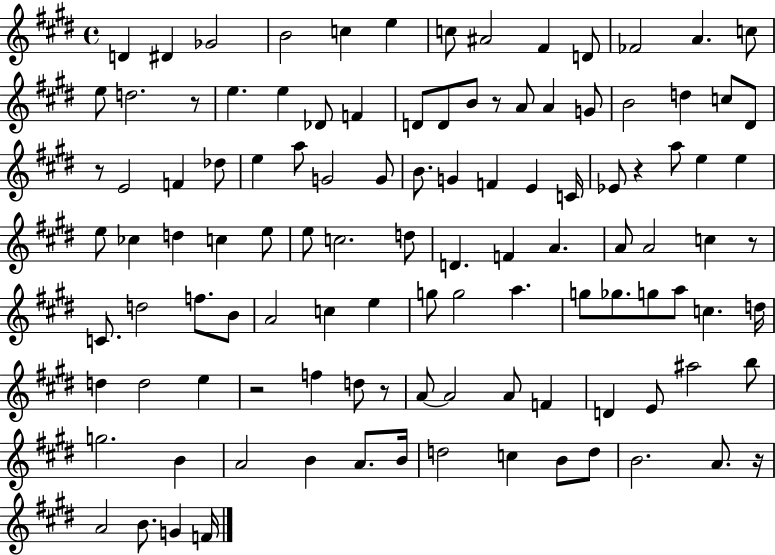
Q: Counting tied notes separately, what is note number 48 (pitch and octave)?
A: D5